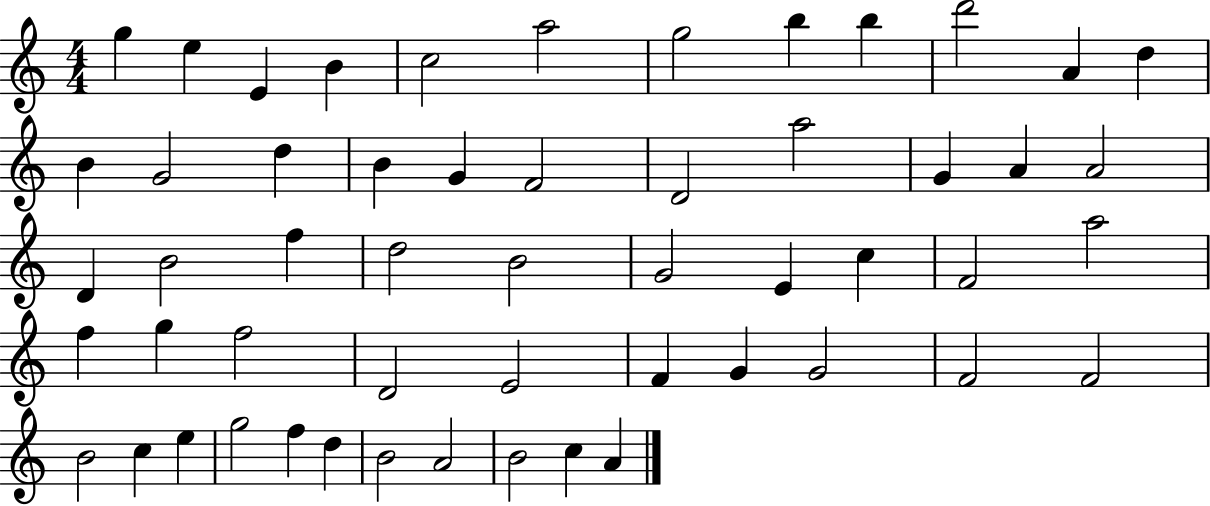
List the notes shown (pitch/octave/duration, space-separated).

G5/q E5/q E4/q B4/q C5/h A5/h G5/h B5/q B5/q D6/h A4/q D5/q B4/q G4/h D5/q B4/q G4/q F4/h D4/h A5/h G4/q A4/q A4/h D4/q B4/h F5/q D5/h B4/h G4/h E4/q C5/q F4/h A5/h F5/q G5/q F5/h D4/h E4/h F4/q G4/q G4/h F4/h F4/h B4/h C5/q E5/q G5/h F5/q D5/q B4/h A4/h B4/h C5/q A4/q